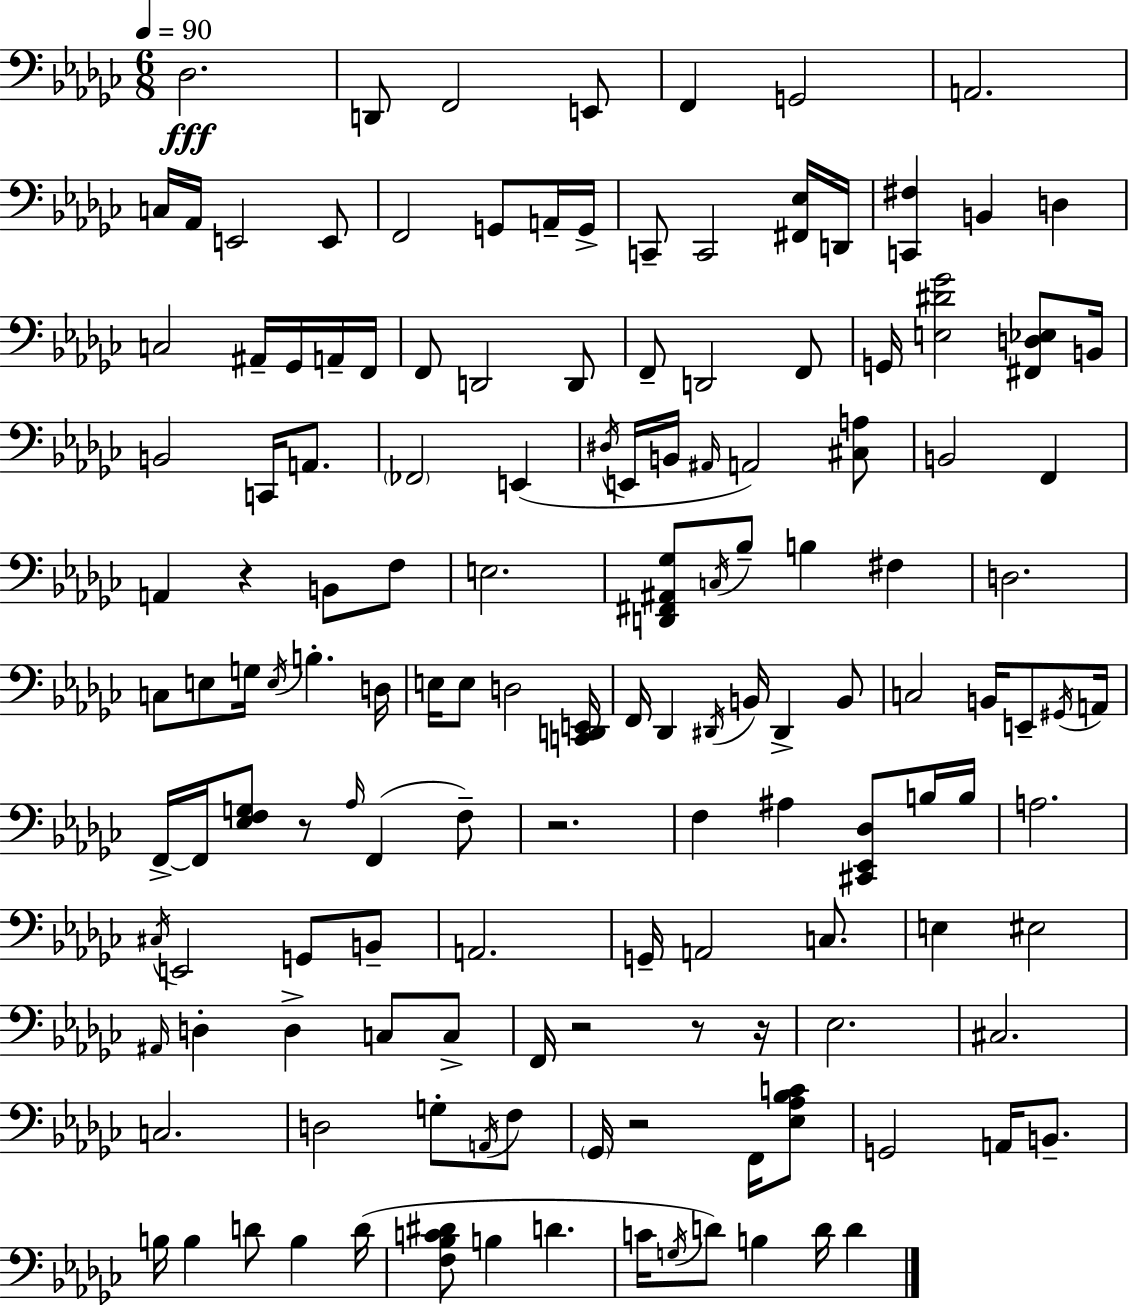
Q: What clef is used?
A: bass